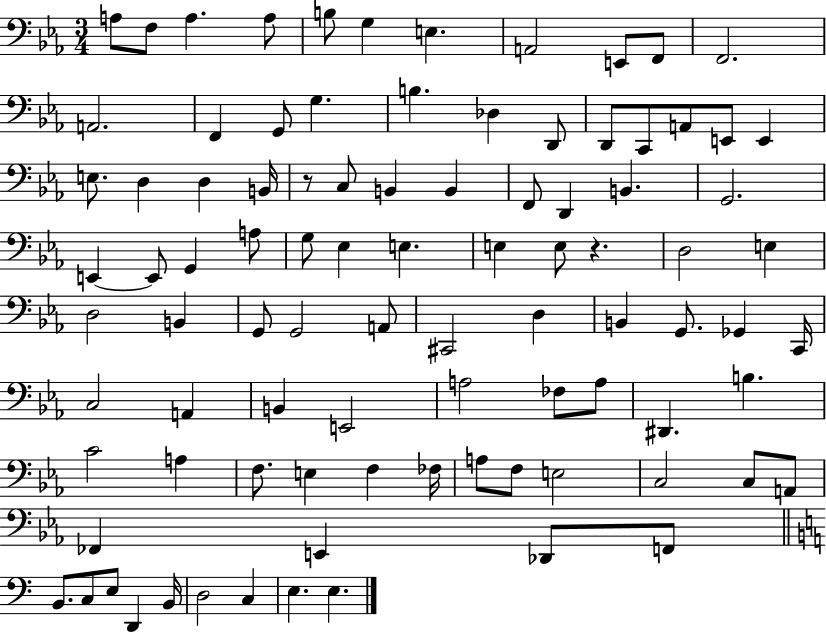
{
  \clef bass
  \numericTimeSignature
  \time 3/4
  \key ees \major
  a8 f8 a4. a8 | b8 g4 e4. | a,2 e,8 f,8 | f,2. | \break a,2. | f,4 g,8 g4. | b4. des4 d,8 | d,8 c,8 a,8 e,8 e,4 | \break e8. d4 d4 b,16 | r8 c8 b,4 b,4 | f,8 d,4 b,4. | g,2. | \break e,4~ e,8 g,4 a8 | g8 ees4 e4. | e4 e8 r4. | d2 e4 | \break d2 b,4 | g,8 g,2 a,8 | cis,2 d4 | b,4 g,8. ges,4 c,16 | \break c2 a,4 | b,4 e,2 | a2 fes8 a8 | dis,4. b4. | \break c'2 a4 | f8. e4 f4 fes16 | a8 f8 e2 | c2 c8 a,8 | \break fes,4 e,4 des,8 f,8 | \bar "||" \break \key a \minor b,8. c8 e8 d,4 b,16 | d2 c4 | e4. e4. | \bar "|."
}